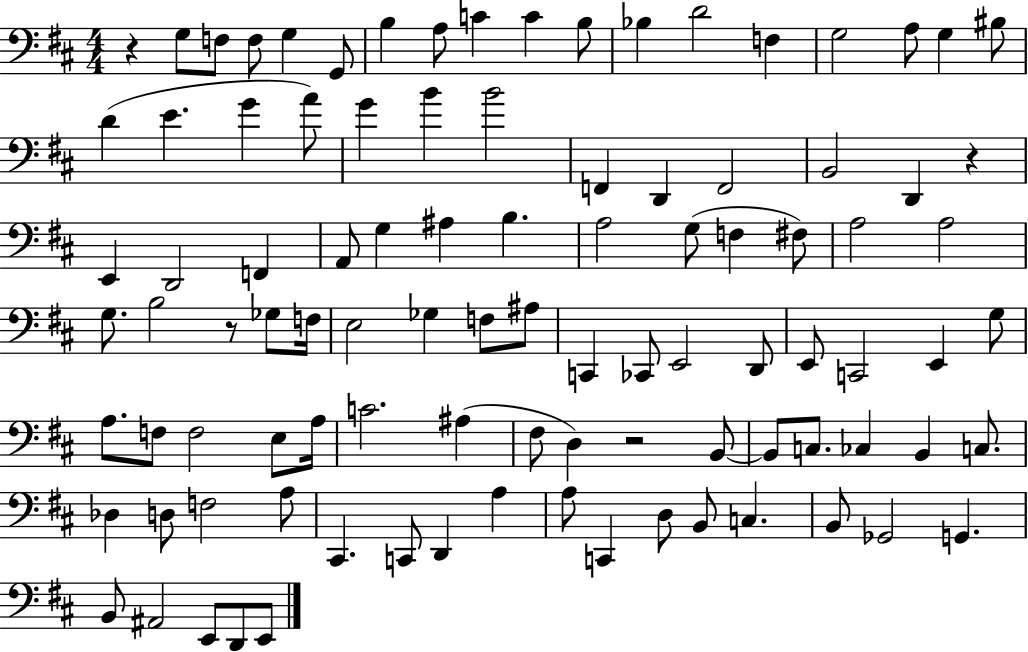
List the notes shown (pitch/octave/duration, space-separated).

R/q G3/e F3/e F3/e G3/q G2/e B3/q A3/e C4/q C4/q B3/e Bb3/q D4/h F3/q G3/h A3/e G3/q B#3/e D4/q E4/q. G4/q A4/e G4/q B4/q B4/h F2/q D2/q F2/h B2/h D2/q R/q E2/q D2/h F2/q A2/e G3/q A#3/q B3/q. A3/h G3/e F3/q F#3/e A3/h A3/h G3/e. B3/h R/e Gb3/e F3/s E3/h Gb3/q F3/e A#3/e C2/q Cb2/e E2/h D2/e E2/e C2/h E2/q G3/e A3/e. F3/e F3/h E3/e A3/s C4/h. A#3/q F#3/e D3/q R/h B2/e B2/e C3/e. Cb3/q B2/q C3/e. Db3/q D3/e F3/h A3/e C#2/q. C2/e D2/q A3/q A3/e C2/q D3/e B2/e C3/q. B2/e Gb2/h G2/q. B2/e A#2/h E2/e D2/e E2/e